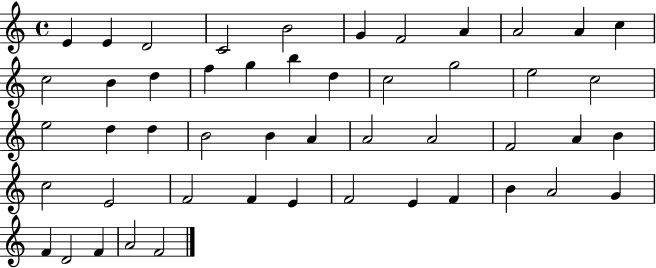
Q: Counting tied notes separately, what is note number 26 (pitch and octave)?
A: B4